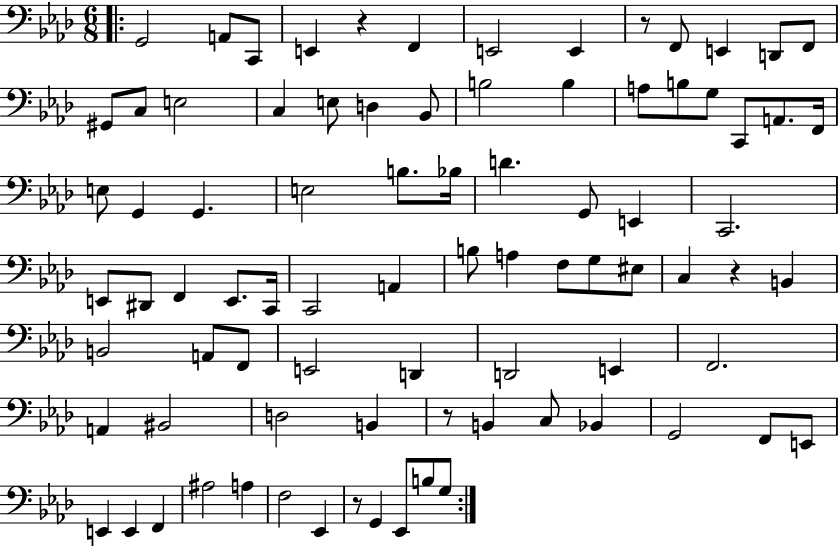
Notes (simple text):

G2/h A2/e C2/e E2/q R/q F2/q E2/h E2/q R/e F2/e E2/q D2/e F2/e G#2/e C3/e E3/h C3/q E3/e D3/q Bb2/e B3/h B3/q A3/e B3/e G3/e C2/e A2/e. F2/s E3/e G2/q G2/q. E3/h B3/e. Bb3/s D4/q. G2/e E2/q C2/h. E2/e D#2/e F2/q E2/e. C2/s C2/h A2/q B3/e A3/q F3/e G3/e E#3/e C3/q R/q B2/q B2/h A2/e F2/e E2/h D2/q D2/h E2/q F2/h. A2/q B#2/h D3/h B2/q R/e B2/q C3/e Bb2/q G2/h F2/e E2/e E2/q E2/q F2/q A#3/h A3/q F3/h Eb2/q R/e G2/q Eb2/e B3/e G3/e